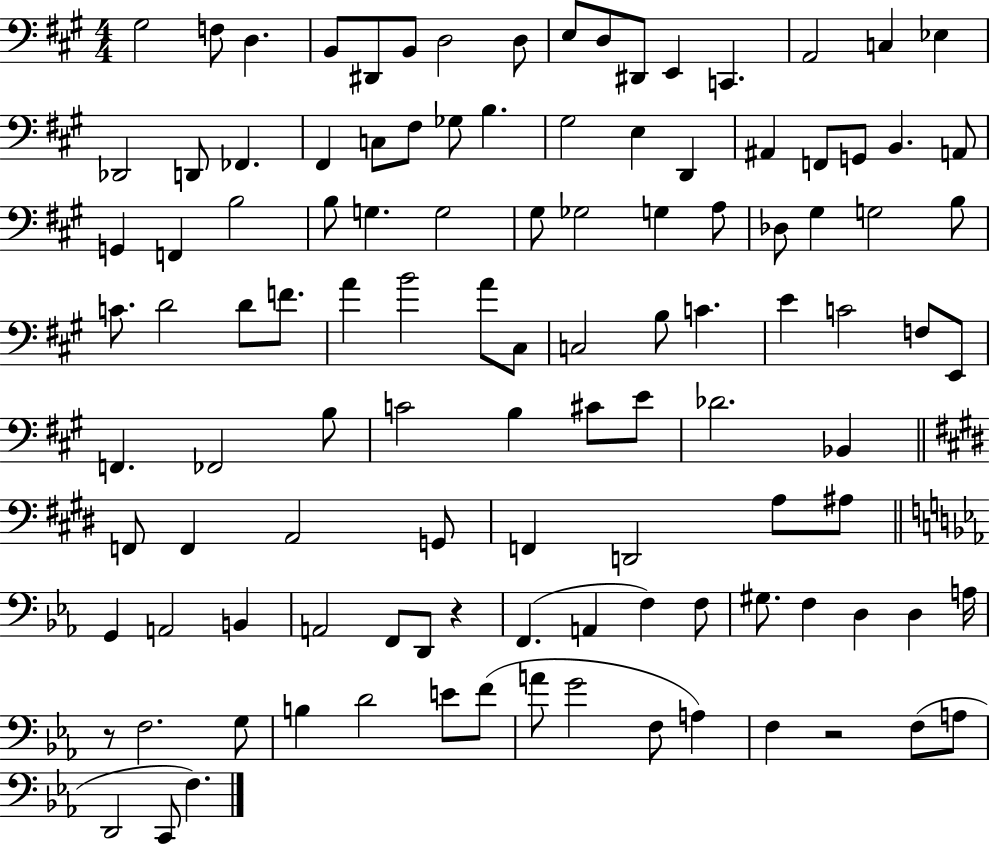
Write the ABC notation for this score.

X:1
T:
M:4/4
L:1/8
K:A clef=bass
G,4 =F, D,3 | B,, ^D,, B,, =D,4 =D, | E, D, ^D,, E,,2 =C,,3 | A,,4 =C,2 _E,2 |
_D,,4 =D,, _F,,3 | F,,2 =C, F, _G, B,3 | G,4 E,2 D,,2 | ^A,,2 =F,, =G,, B,,3 =A,, |
=G,,2 =F,,2 B,4 | B, =G,3 =G,4 | G, _G,4 =G,2 A, | _D, G,2 =G,4 B, |
=C3/2 D4 D =F3/2 | A2 B4 A C, | =C,4 B, =C3 | E2 =C4 =F, E,, |
=F,,3 _F,,4 B, | =C4 B,2 ^C E | _D6 _B,,2 ||
K:E clef=bass
=F,, =F,,2 A,,4 =G,, | =F,,2 =D,,4 A, ^A, ||
K:Eb clef=bass
G,,2 =A,,4 =B,,2 | =A,,4 F,, D,, z2 | (F,,3 =A,,2 F,2) F, | ^G,3/2 F,2 D,2 D,2 =A,/2 |
z F,6 G, | =B,2 D4 =E (F | =A G4 F, =A,2) | F,2 z4 (F, =A, |
D,,4 C,, F,3) |]